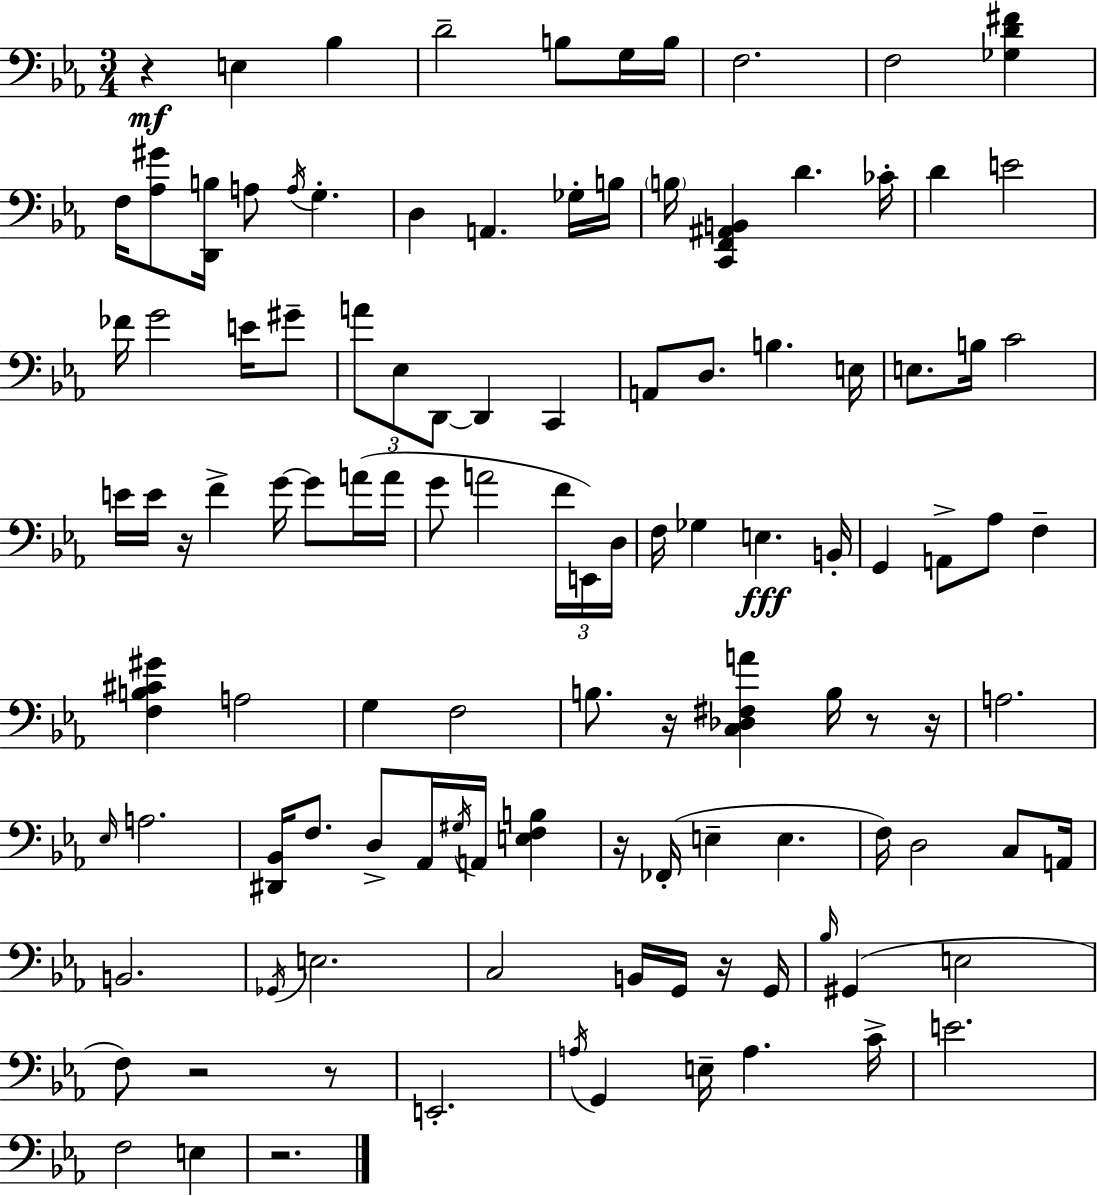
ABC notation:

X:1
T:
M:3/4
L:1/8
K:Eb clef=bass
!mf!z2 =E,2 B,2 | !tenuto!D4 =B, G,/2 =B,/2 | F,6 | F,4 [_G,D^F]2 |
F,/2 [A,^G] [D,,=B,]/2 =A, {/=A,/2} .=G,3 | D,2 =A,,3 ._G,/2 =B,/2 | =B,/2 [C,,F,,^A,,=B,,]2 D3 ._C/2 | D2 =E4 |
_F/2 G4 =E/2 !tenuto!^G | (3=A E, D,,- D,,2 C,,2 | =A,, D,3/2 =B,3 =E,/2 | =E,3/2 =B,/2 C4 |
=E/2 =E/2 z/2 !accent!F2 G/2- G (=A/2 =A/2 | G =A4 (3F/2 =E,,/2) D,/2 | F,/2 _G,2 !fff!=E,3 .=B,,/2 | G,,2 !accent!=A,, _A, !tenuto!F,2 |
[F,=B,^C^G]2 =A,4 | G,2 F,4 | =B,3/2 z/2 [C,_D,^F,=A]2 =B,/2 z z/2 | =A,6 |
{E,/2} =A,6 | [^D,,B,,]/2 F,3/2 !accent!=D, A,,/2 {/^G,/2} =A,,/2 [=E,F,=B,]2 | z/2 (._F,,/2 !tenuto!=E,2 =E,3 | F,/2) D,4 C, =A,,/2 |
=B,,6 | {/_G,,/2} =E,6 | C,4 =B,,/2 G,,/2 z/2 G,,/2 | {B,/2} (^G,,2 =E,4 |
F,) z4 z | .=E,,6 | {/=A,/2} G,,2 !tenuto!=E,/2 =A,3 !accent!C/2 | =E6 |
F,4 =E,2 | z6 |]